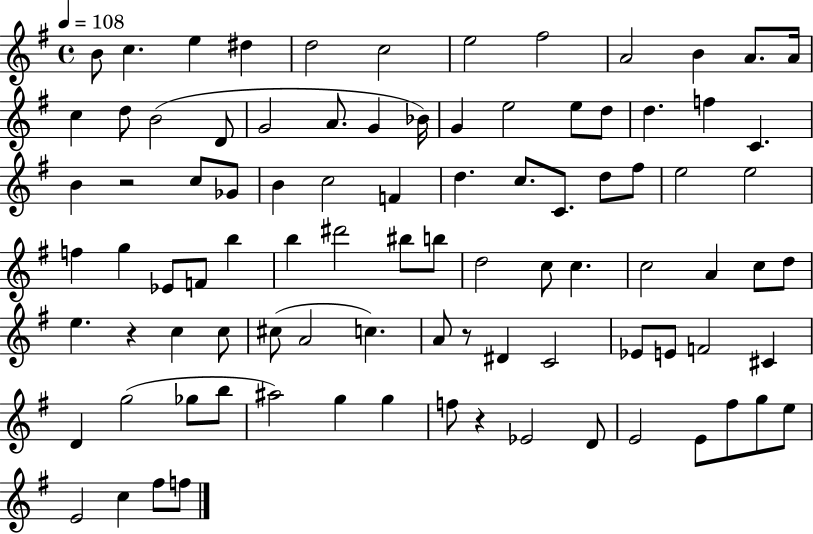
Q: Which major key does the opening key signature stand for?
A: G major